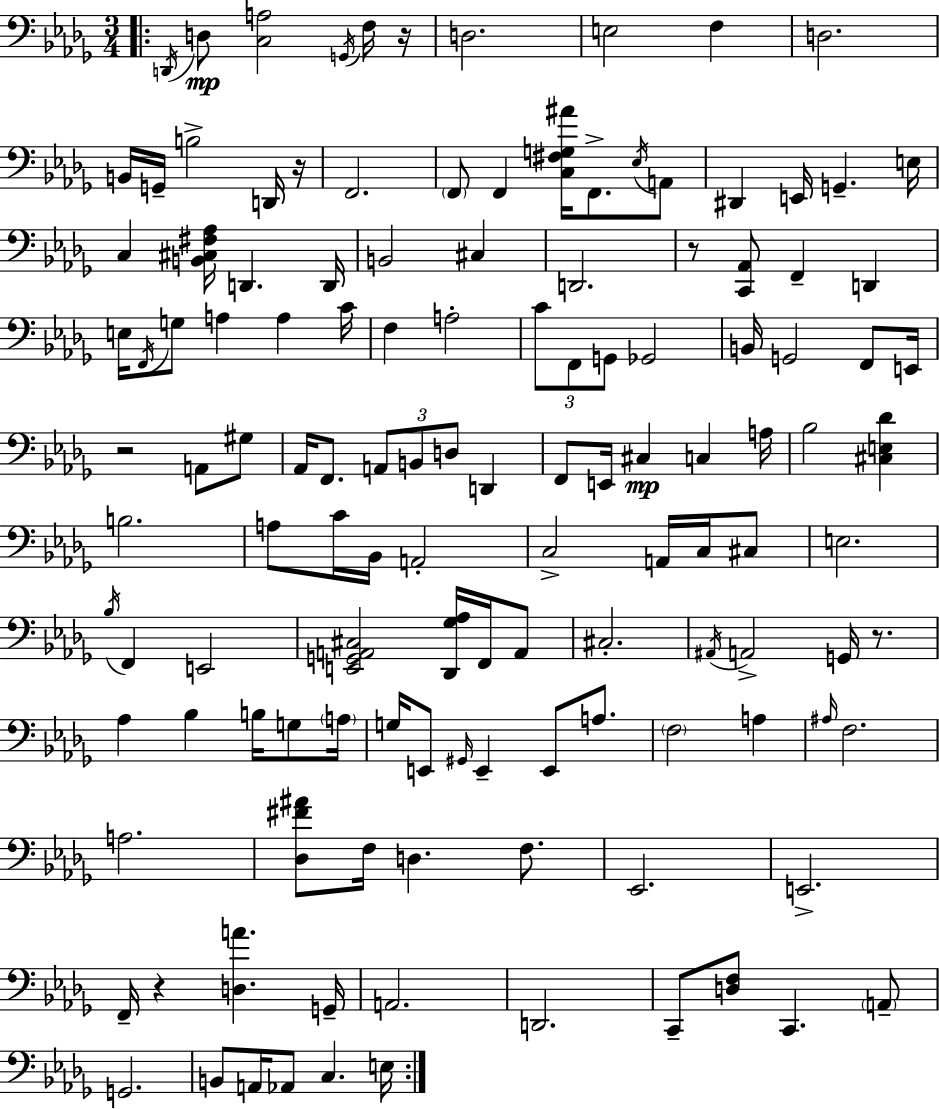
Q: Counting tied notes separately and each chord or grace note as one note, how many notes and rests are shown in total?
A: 129